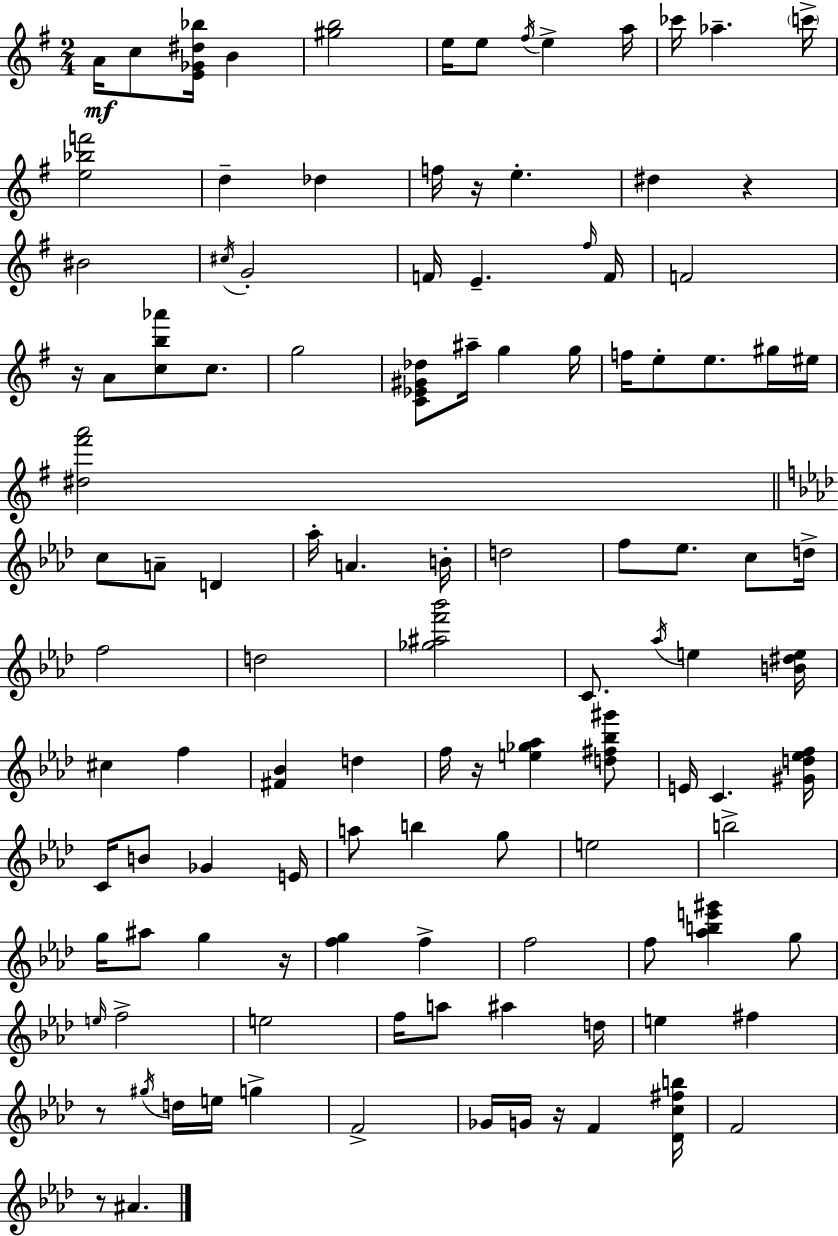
A4/s C5/e [E4,Gb4,D#5,Bb5]/s B4/q [G#5,B5]/h E5/s E5/e {F#5/s} E5/q A5/s Cb6/s Ab5/q. C6/s [E5,Bb5,F6]/h D5/q Db5/q F5/s R/s E5/q. D#5/q R/q B#4/h {C#5/s} G4/h F4/s E4/q. {F#5/s} F4/s F4/h R/s A4/e [C5,B5,Ab6]/e C5/e. G5/h [C4,Eb4,G#4,Db5]/e A#5/s G5/q G5/s F5/s E5/e E5/e. G#5/s E#5/s [D#5,F#6,A6]/h C5/e A4/e D4/q Ab5/s A4/q. B4/s D5/h F5/e Eb5/e. C5/e D5/s F5/h D5/h [Gb5,A#5,F6,Bb6]/h C4/e. {Ab5/s} E5/q [B4,D#5,E5]/s C#5/q F5/q [F#4,Bb4]/q D5/q F5/s R/s [E5,Gb5,Ab5]/q [D5,F#5,Bb5,G#6]/e E4/s C4/q. [G#4,D5,Eb5,F5]/s C4/s B4/e Gb4/q E4/s A5/e B5/q G5/e E5/h B5/h G5/s A#5/e G5/q R/s [F5,G5]/q F5/q F5/h F5/e [Ab5,B5,E6,G#6]/q G5/e {E5/s} F5/h E5/h F5/s A5/e A#5/q D5/s E5/q F#5/q R/e {G#5/s} D5/s E5/s G5/q F4/h Gb4/s G4/s R/s F4/q [Db4,C5,F#5,B5]/s F4/h R/e A#4/q.